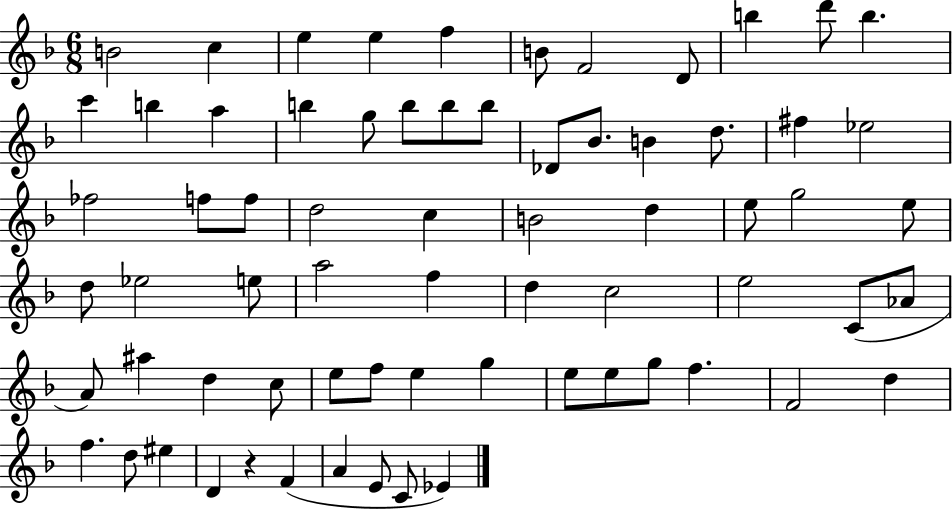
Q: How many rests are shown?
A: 1